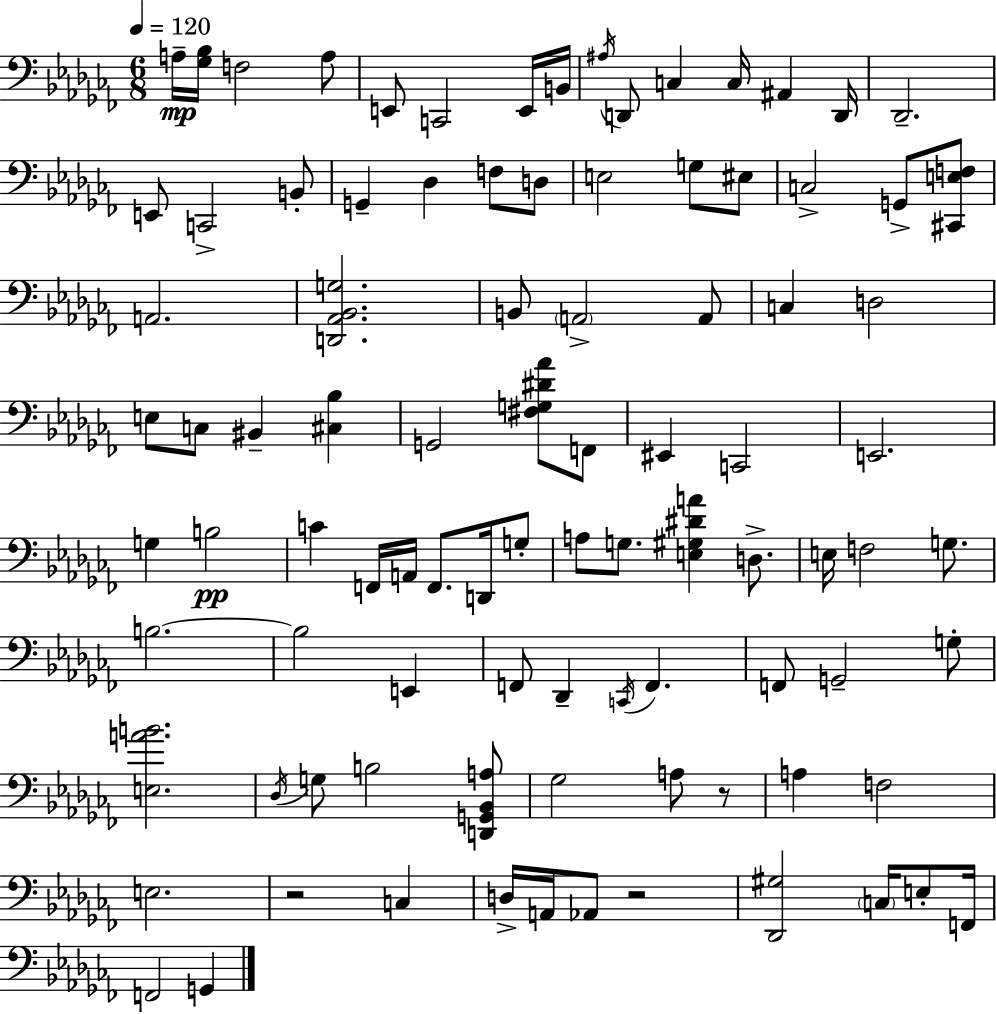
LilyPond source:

{
  \clef bass
  \numericTimeSignature
  \time 6/8
  \key aes \minor
  \tempo 4 = 120
  a16--\mp <ges bes>16 f2 a8 | e,8 c,2 e,16 b,16 | \acciaccatura { ais16 } d,8 c4 c16 ais,4 d,16 | des,2.-- | \break e,8 c,2-> b,8-. | g,4-- des4 f8 d8 | e2 g8 eis8 | c2-> g,8-> <cis, e f>8 | \break a,2. | <d, aes, bes, g>2. | b,8 \parenthesize a,2-> a,8 | c4 d2 | \break e8 c8 bis,4-- <cis bes>4 | g,2 <fis g dis' aes'>8 f,8 | eis,4 c,2 | e,2. | \break g4 b2\pp | c'4 f,16 a,16 f,8. d,16 g8-. | a8 g8. <e gis dis' a'>4 d8.-> | e16 f2 g8. | \break b2.~ | b2 e,4 | f,8 des,4-- \acciaccatura { c,16 } f,4. | f,8 g,2-- g8-. | \break <e a' b'>2. | \acciaccatura { des16 } g8 b2 <d, g, bes, a>8 | ges2 a8 r8 | a4 f2 | \break e2. | r2 c4 | d16-> a,16 aes,8 r2 | <des, gis>2 \parenthesize c16 e8-. f,16 | \break f,2 g,4 | \bar "|."
}